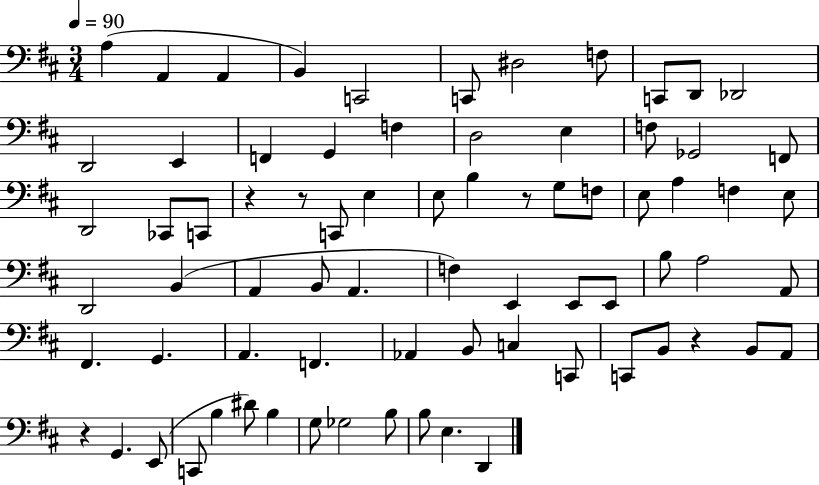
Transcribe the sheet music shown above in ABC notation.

X:1
T:
M:3/4
L:1/8
Q:1/4=90
K:D clef=bass
(A,2 A,,2 A,,2 | B,,2) =C,,4 | =C,, ^D,4 =F, | =C,, D,, _D,,4 |
D,,4 E,,2 | =F,,2 G,,2 =F,2 | D,4 E,2 | =F, _G,,4 =F,, |
D,,4 _C,, =C,, | z2 z =C,, E,2 | E, B,2 z G, =F, | E, A,2 =F,2 E, |
D,,4 (B,,2 | A,,2 B,, A,,3 | =F,2) E,,2 E,, E,, | B, A,4 A,, |
F,,3 G,,3 | A,,3 =F,,3 | _A,,2 B,, =C,2 =C,, | =C,, B,, z2 B,, A,, |
z2 G,,3 (E,, | =C,, B,2 ^D) B,2 | G, _G,4 B, | B, E,3 D,,2 |]